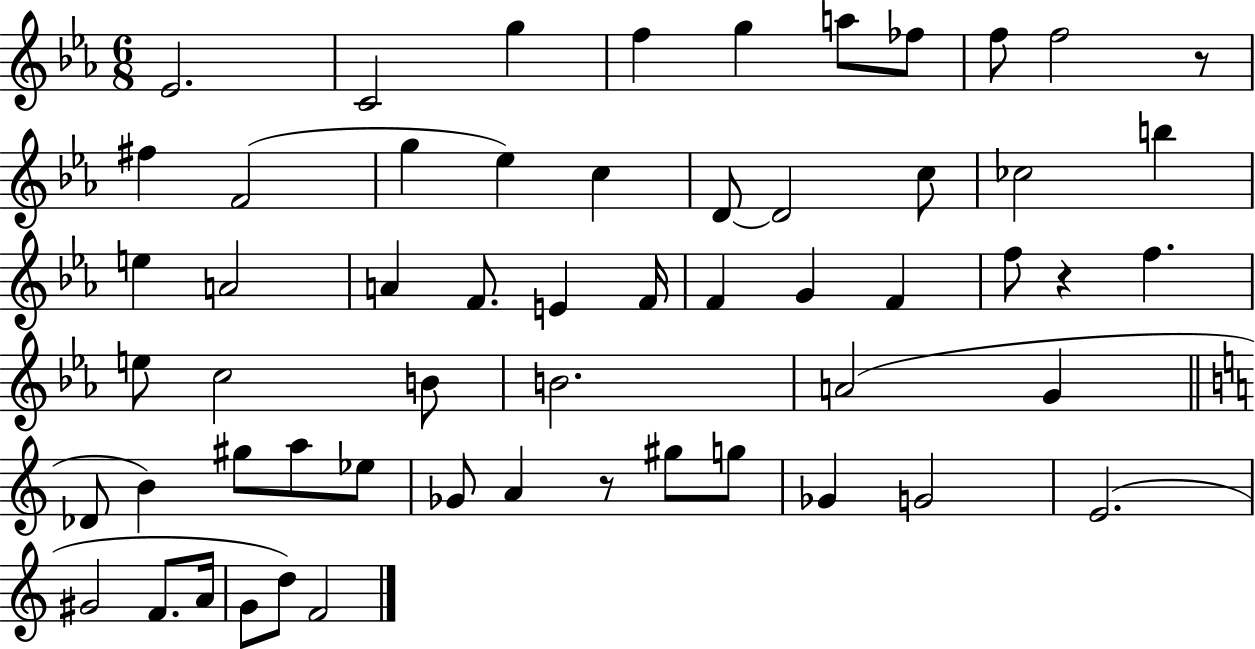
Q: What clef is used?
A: treble